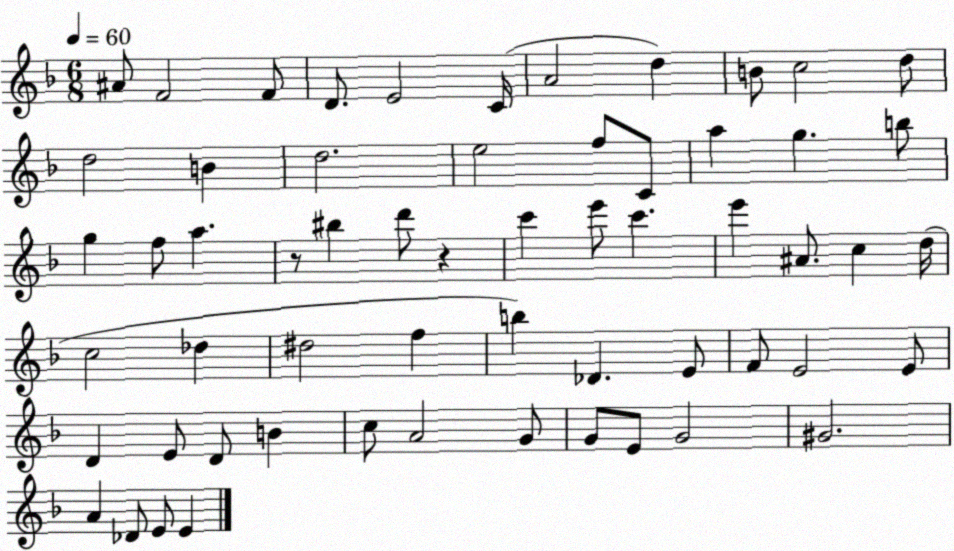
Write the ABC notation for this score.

X:1
T:
M:6/8
L:1/8
Q:1/4=60
K:F
^A F4 F | D3/2 E4 (C/2 | A4 d2) | =B c4 d |
d4 =B2 | d6 | e4 f C | a2 g3 =b |
g2 f a3 | z ^b2 d' z2 | c'2 e' c'3 | e'2 ^A3/2 c2 (d/2 |
c4 _d2 | ^d4 f2 | =b2) _D3 E | F E4 E |
D2 E D =B2 | c A4 G | G E G4 | ^G6 |
A2 _D E E2 |]